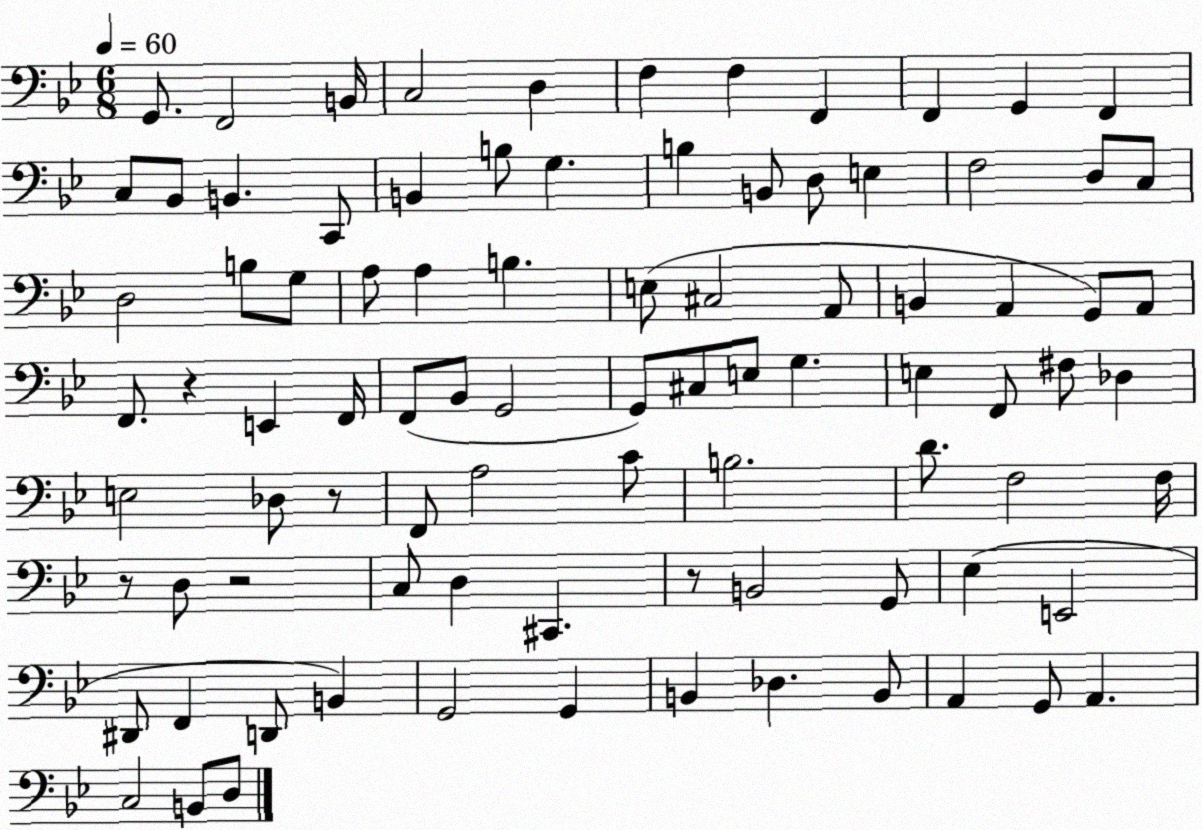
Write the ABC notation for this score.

X:1
T:
M:6/8
L:1/8
Q:1/4=60
K:Bb clef=bass
G,,3/2 F,,4 =B,,/2 | C,4 D,2 | F,2 F,2 F,,2 | F,,2 G,,2 F,,2 |
C, B,, =B,,3 C,, | =B,,2 =B, G,3 | =B,2 =B,, D, =E,2 | F,4 D, C, |
D,4 =B, G, | A, A,2 =B,3 | (=E, ^C,4 A,, | =B,,2 A,,2 G,,) A,, |
F,,3/2 z2 =E,,2 F,,/2 | (F,, B,, G,,4 | G,,) ^C, =E, G,3 | =E,2 F,, ^F, _D,2 |
=E,4 _D, z | F,, A,4 C | =B,6 | D3/2 F,4 F,/2 |
z D, z4 | C, D,2 ^C,,3 | z =B,,4 G,, | (E,2 =E,,4 |
^D,, F,,2 =D,, =B,,2) | G,,4 G,,2 | =B,,2 _D,3 =B,, | A,,2 G,, A,,3 |
C,4 =B,, D, |]